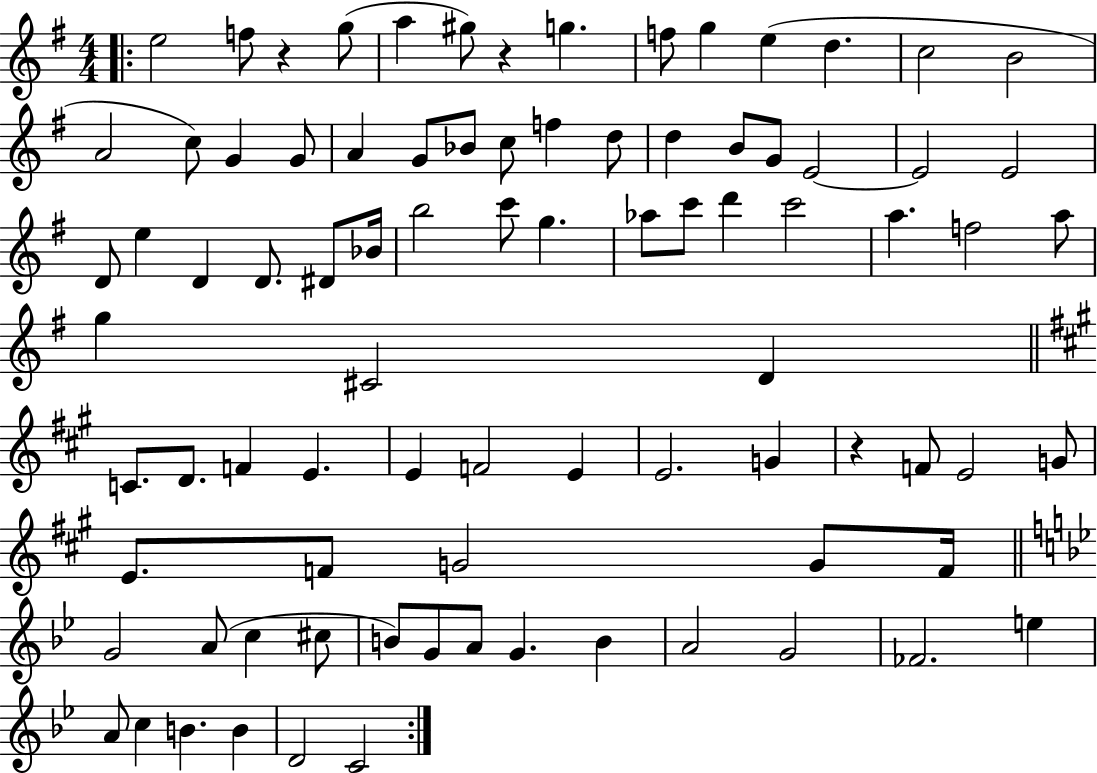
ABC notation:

X:1
T:
M:4/4
L:1/8
K:G
|: e4 =f z2 (g | a2 ^g) z2 =g3 | =f g2 (e2 d3 | c4 B4 |
A4 c) G2 G | A2 G _B c =f2 d | d2 B G E4- | E4 E4 |
D e2 D2 D3/2 ^D _B/2 | b4 c' g3 | _a c' d'2 c'4 | a3 =f4 a |
g2 ^C4 D2 ||
K:A
=C3/2 D3/2 =F2 E3 | E2 =F4 E2 | E6 =G2 | z2 =F E4 =G |
E3/2 =F =G4 =G =F/2 ||
K:Bb
G4 (A c2 ^c | =B) G A G3 =B2 | A4 G4 | _F6 =e2 |
A c2 =B3 =B2 | D4 C4 :|